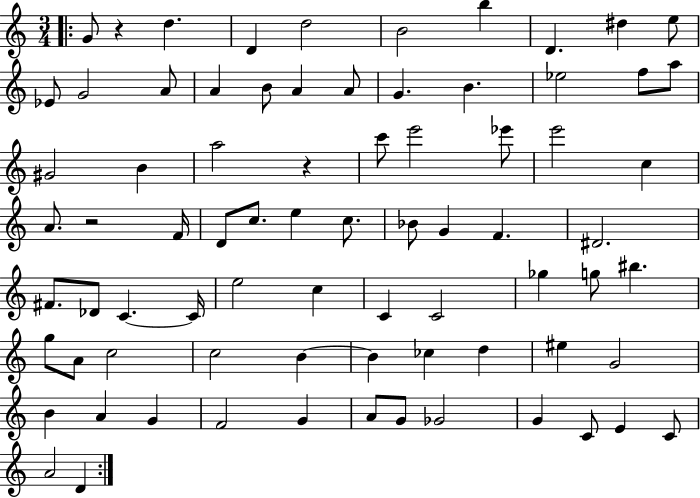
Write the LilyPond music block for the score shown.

{
  \clef treble
  \numericTimeSignature
  \time 3/4
  \key c \major
  \repeat volta 2 { \bar ".|:" g'8 r4 d''4. | d'4 d''2 | b'2 b''4 | d'4. dis''4 e''8 | \break ees'8 g'2 a'8 | a'4 b'8 a'4 a'8 | g'4. b'4. | ees''2 f''8 a''8 | \break gis'2 b'4 | a''2 r4 | c'''8 e'''2 ees'''8 | e'''2 c''4 | \break a'8. r2 f'16 | d'8 c''8. e''4 c''8. | bes'8 g'4 f'4. | dis'2. | \break fis'8. des'8 c'4.~ c'16 | e''2 c''4 | c'4 c'2 | ges''4 g''8 bis''4. | \break g''8 a'8 c''2 | c''2 b'4~ | b'4 ces''4 d''4 | eis''4 g'2 | \break b'4 a'4 g'4 | f'2 g'4 | a'8 g'8 ges'2 | g'4 c'8 e'4 c'8 | \break a'2 d'4 | }
}